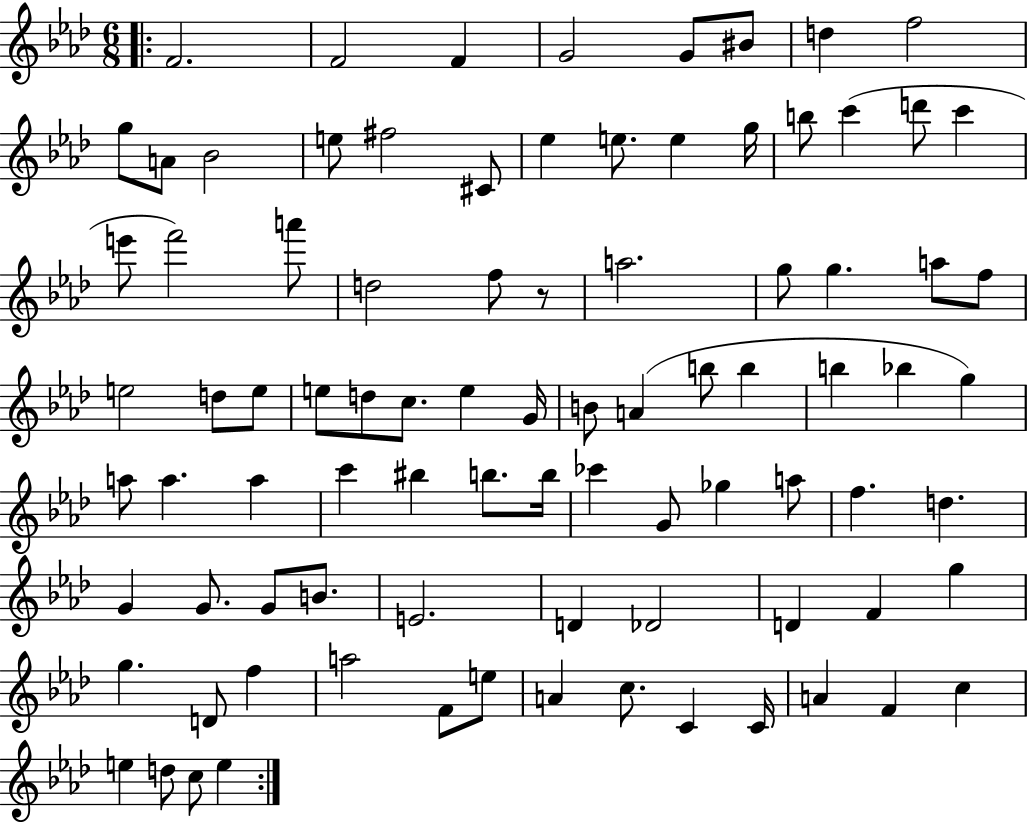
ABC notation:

X:1
T:
M:6/8
L:1/8
K:Ab
|: F6 | F4 F2 | G4 G ^B | =d2 f4 |
g =A B4 | =e ^f4 ^C | e2 =e3/2 =e2 g/2 | =b (c'2 =d' c'2 |
=e' f'4) =a' | =d4 f z | =a6 | g g3 =a f |
=e4 =d =e | =e =d c3/2 =e2 G/2 | =B (=A2 =b =b2 | =b2 _b2 g2) |
=a =a3 =a2 | c'2 ^b2 =b3/2 =b/2 | _c'2 G _g2 =a | f3 =d3 |
G2 G3/2 G =B3/2 | =E6 | =D2 _D4 | =D2 F2 g2 |
g3 =D f2 | =a4 F =e | =A2 c3/2 C2 C/2 | =A2 F2 c2 |
=e2 =d c =e2 :|